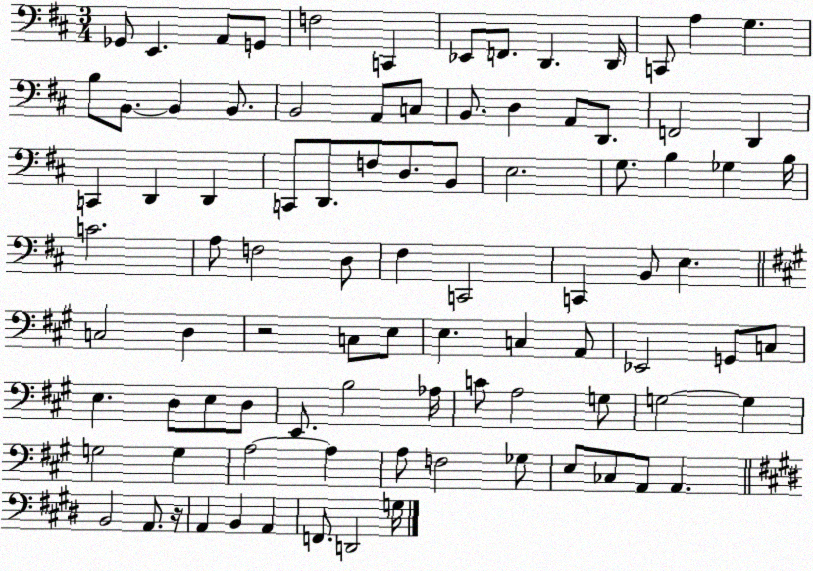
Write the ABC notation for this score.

X:1
T:
M:3/4
L:1/8
K:D clef=bass
_G,, E,,3 A,, =G,, | =F,4 =C,,2 | _E,, =F,,3/2 D,,3 D,,/2 | =C,, A,2 G,3 |
B, B,,3/2- B,,2 B,,3/2 | B,,4 A,, =C, | B,,3/2 D,2 A,, D,,3/2 | =F,,4 D,,2 |
=C,,2 D,,2 D,,2 | =C,, D,,3/2 =F, D,3/2 B,, | E,6 | G,3/2 B,2 _G,2 B,/2 |
=C6 | A, =F,4 D, | F,2 =C,,4 | =C,,2 B,, E,3 ||
K:A clef=bass
=C,4 D,2 | z4 =C, E, | E,3 =C,2 A,, | _E,,4 =G,, =C, |
E,3 D, E, D, | E,,3/2 B,4 _A,/2 | =C A,4 =G, | =G,4- =G,2 |
=G,4 =G,2 | A,4- A,2 | A, =F,4 _G, | E, _C, A,, A,,3 ||
K:E clef=bass
B,,4 A,,3/2 z/2 | A,,2 B,,2 A,,2 | =F,,3/2 =D,,4 =G,/2 |]